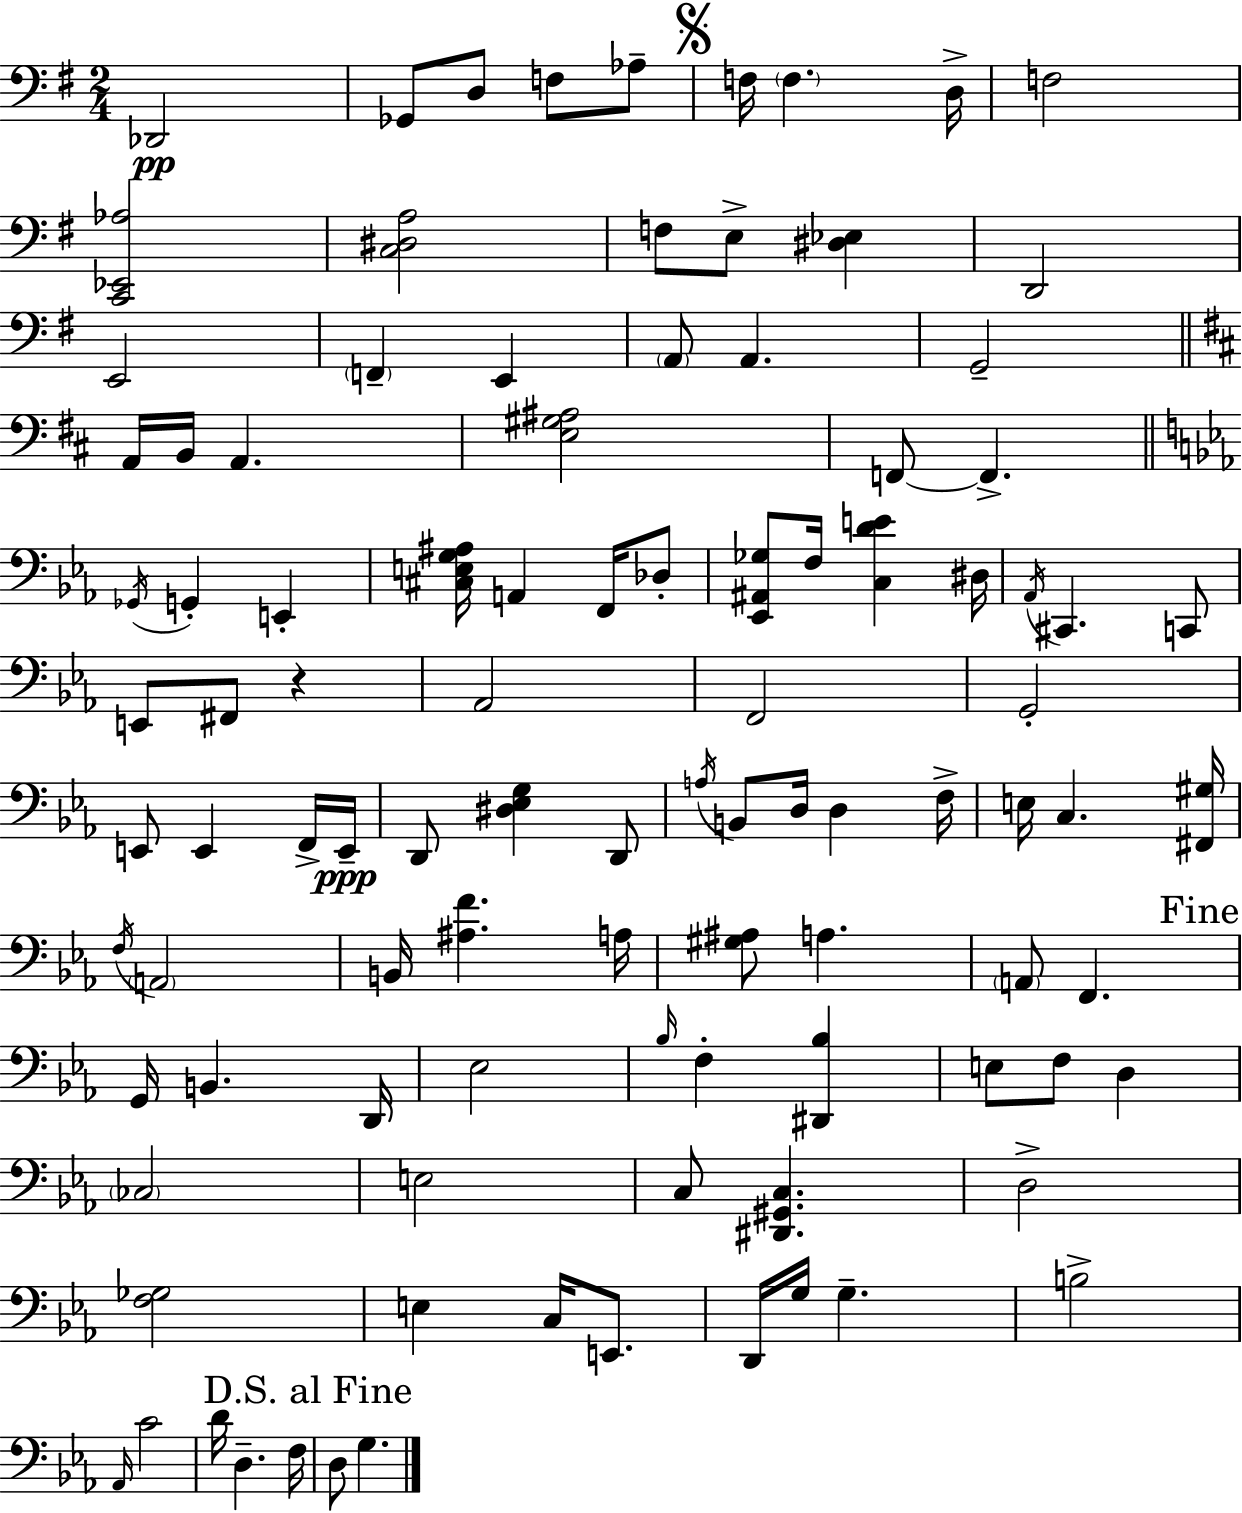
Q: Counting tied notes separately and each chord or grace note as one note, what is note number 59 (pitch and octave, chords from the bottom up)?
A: E3